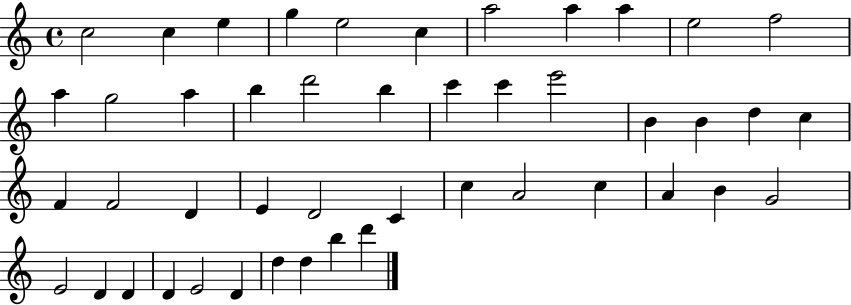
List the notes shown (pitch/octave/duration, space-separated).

C5/h C5/q E5/q G5/q E5/h C5/q A5/h A5/q A5/q E5/h F5/h A5/q G5/h A5/q B5/q D6/h B5/q C6/q C6/q E6/h B4/q B4/q D5/q C5/q F4/q F4/h D4/q E4/q D4/h C4/q C5/q A4/h C5/q A4/q B4/q G4/h E4/h D4/q D4/q D4/q E4/h D4/q D5/q D5/q B5/q D6/q